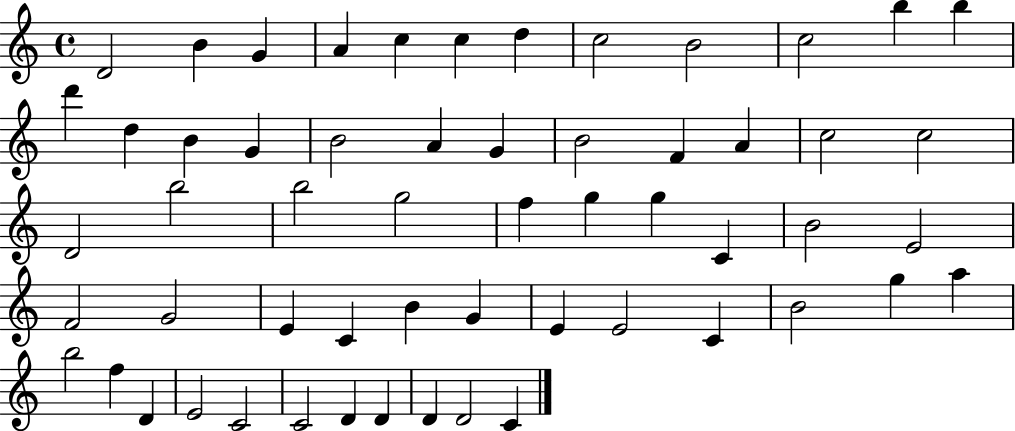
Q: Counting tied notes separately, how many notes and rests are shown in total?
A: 57